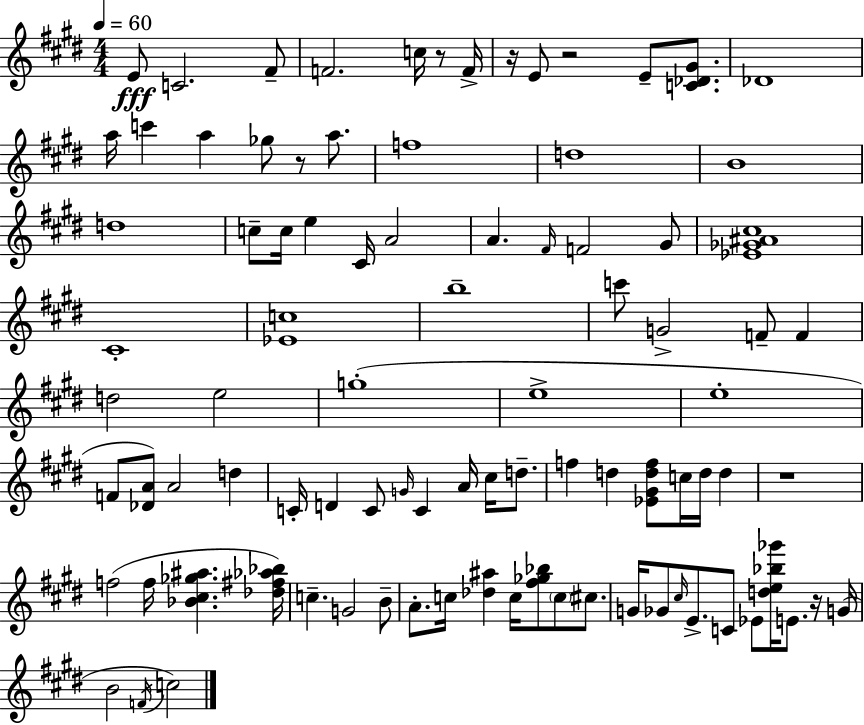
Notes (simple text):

E4/e C4/h. F#4/e F4/h. C5/s R/e F4/s R/s E4/e R/h E4/e [C4,Db4,G#4]/e. Db4/w A5/s C6/q A5/q Gb5/e R/e A5/e. F5/w D5/w B4/w D5/w C5/e C5/s E5/q C#4/s A4/h A4/q. {F#4/s} F4/h G#4/e [Eb4,Gb4,A#4,C#5]/w C#4/w [Eb4,C5]/w B5/w C6/e G4/h F4/e F4/q D5/h E5/h G5/w E5/w E5/w F4/e [Db4,A4]/e A4/h D5/q C4/s D4/q C4/e {G4/s} C4/q A4/s C#5/s D5/e. F5/q D5/q [Eb4,G#4,D5,F5]/e C5/s D5/s D5/q R/w F5/h F5/s [Bb4,C#5,Gb5,A#5]/q. [Db5,F#5,Ab5,Bb5]/s C5/q. G4/h B4/e A4/e. C5/s [Db5,A#5]/q C5/s [F#5,Gb5,Bb5]/e C5/e C#5/e. G4/s Gb4/e {C#5/s} E4/e. C4/e Eb4/e [D5,E5,Bb5,Gb6]/s E4/e. R/s G4/s B4/h {F4/s} C5/h